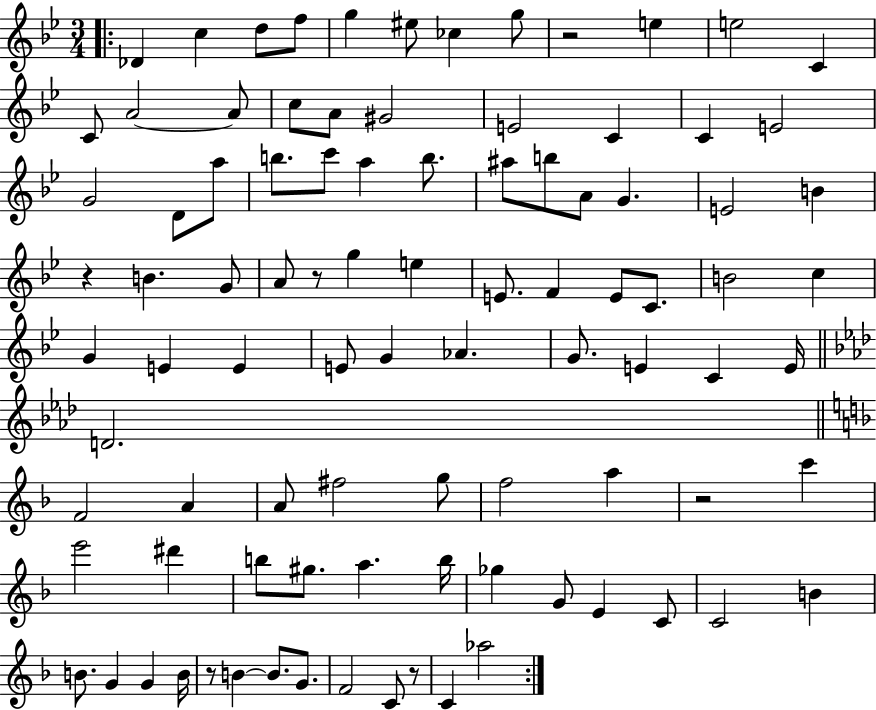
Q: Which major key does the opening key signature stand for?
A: Bb major